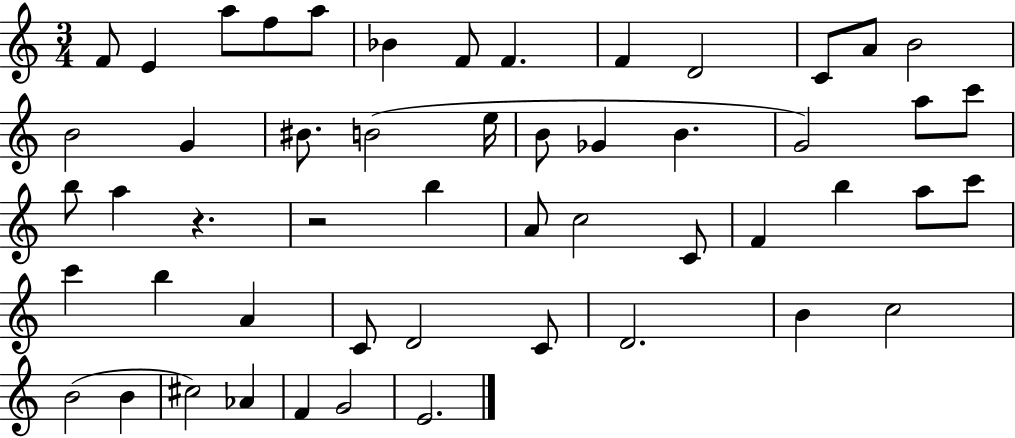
{
  \clef treble
  \numericTimeSignature
  \time 3/4
  \key c \major
  f'8 e'4 a''8 f''8 a''8 | bes'4 f'8 f'4. | f'4 d'2 | c'8 a'8 b'2 | \break b'2 g'4 | bis'8. b'2( e''16 | b'8 ges'4 b'4. | g'2) a''8 c'''8 | \break b''8 a''4 r4. | r2 b''4 | a'8 c''2 c'8 | f'4 b''4 a''8 c'''8 | \break c'''4 b''4 a'4 | c'8 d'2 c'8 | d'2. | b'4 c''2 | \break b'2( b'4 | cis''2) aes'4 | f'4 g'2 | e'2. | \break \bar "|."
}